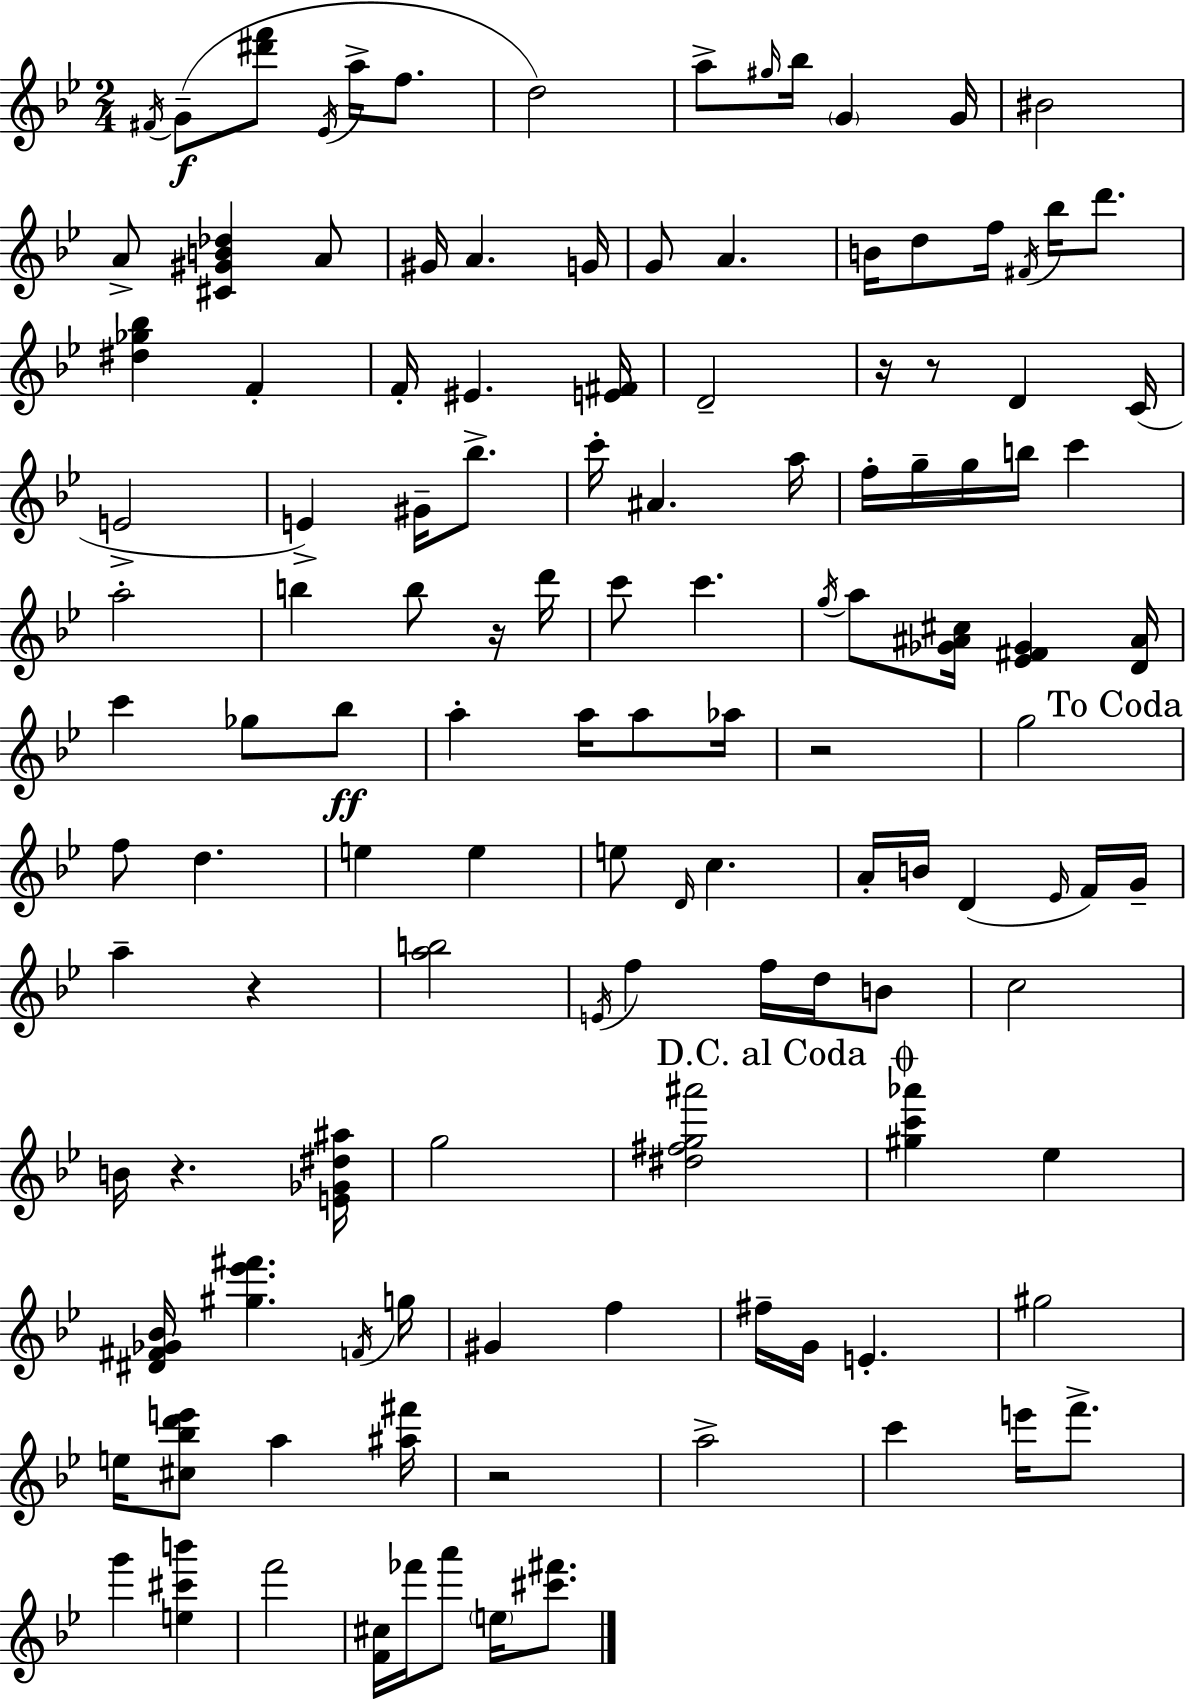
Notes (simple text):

{F#4/s} G4/e [D#6,F6]/e {Eb4/s} A5/s F5/e. D5/h A5/e {G#5/s} Bb5/s G4/q G4/s B#4/h A4/e [C#4,G#4,B4,Db5]/q A4/e G#4/s A4/q. G4/s G4/e A4/q. B4/s D5/e F5/s {F#4/s} Bb5/s D6/e. [D#5,Gb5,Bb5]/q F4/q F4/s E#4/q. [E4,F#4]/s D4/h R/s R/e D4/q C4/s E4/h E4/q G#4/s Bb5/e. C6/s A#4/q. A5/s F5/s G5/s G5/s B5/s C6/q A5/h B5/q B5/e R/s D6/s C6/e C6/q. {G5/s} A5/e [Gb4,A#4,C#5]/s [Eb4,F#4,Gb4]/q [D4,A#4]/s C6/q Gb5/e Bb5/e A5/q A5/s A5/e Ab5/s R/h G5/h F5/e D5/q. E5/q E5/q E5/e {D4/s} C5/q. A4/s B4/s D4/q {Eb4/s} F4/s G4/s A5/q R/q [A5,B5]/h {E4/s} F5/q F5/s D5/s B4/e C5/h B4/s R/q. [E4,Gb4,D#5,A#5]/s G5/h [D#5,F#5,G5,A#6]/h [G#5,C6,Ab6]/q Eb5/q [D#4,F#4,Gb4,Bb4]/s [G#5,Eb6,F#6]/q. {F4/s} G5/s G#4/q F5/q F#5/s G4/s E4/q. G#5/h E5/s [C#5,Bb5,D6,E6]/e A5/q [A#5,F#6]/s R/h A5/h C6/q E6/s F6/e. G6/q [E5,C#6,B6]/q F6/h [F4,C#5]/s Fb6/s A6/e E5/s [C#6,F#6]/e.